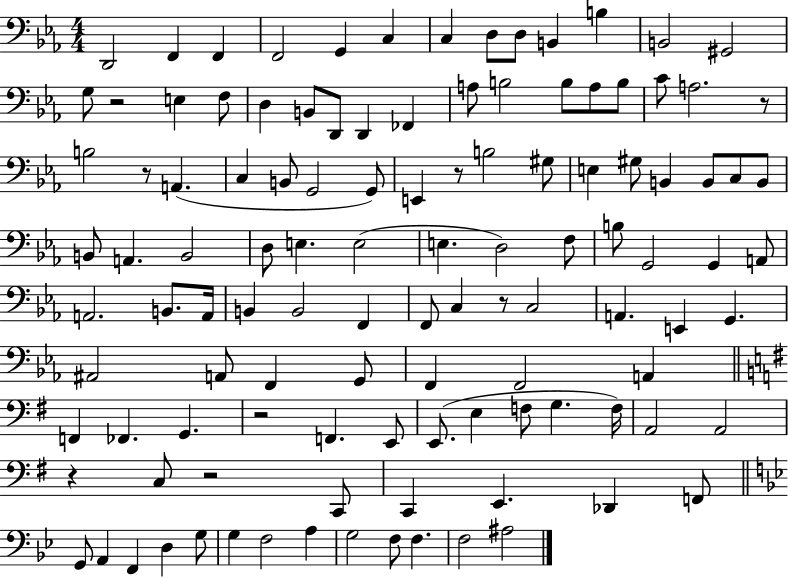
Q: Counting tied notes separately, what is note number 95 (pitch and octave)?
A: A2